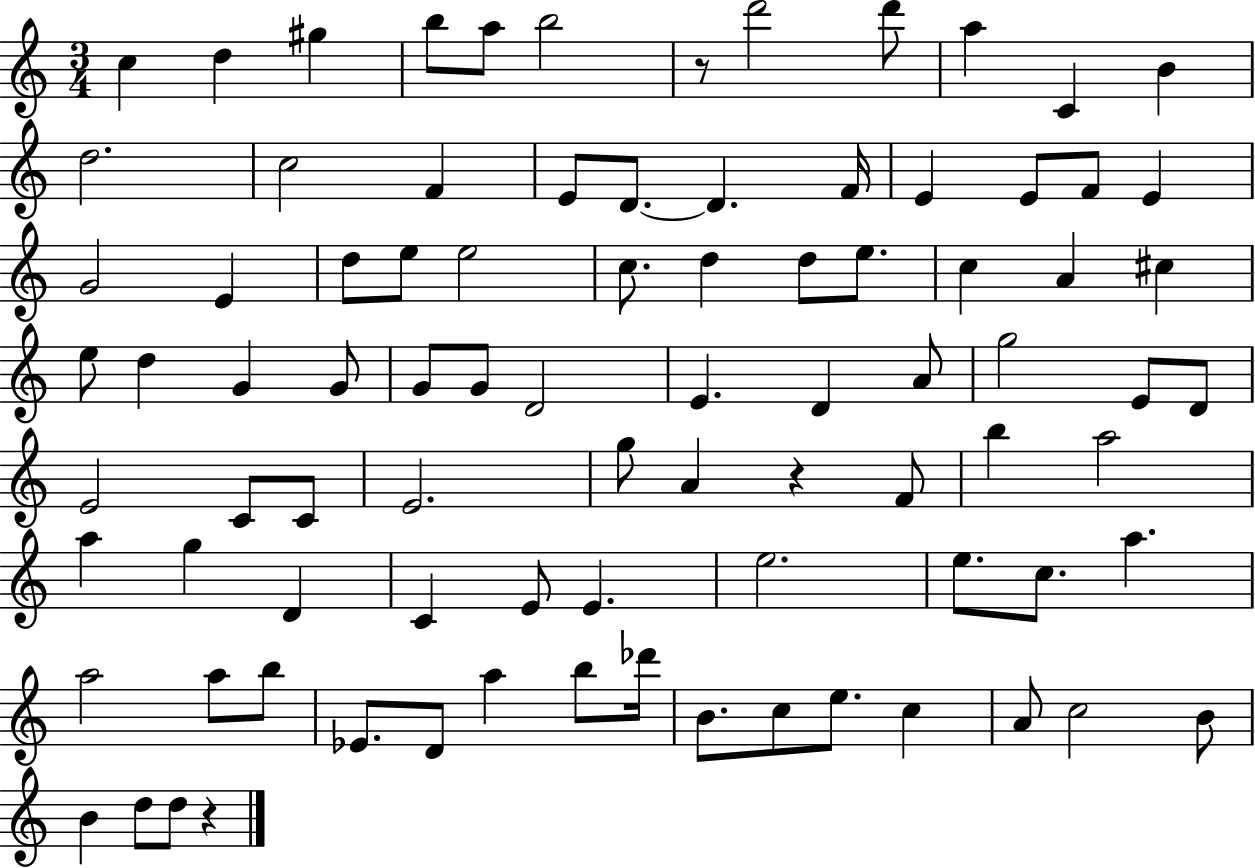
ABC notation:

X:1
T:
M:3/4
L:1/8
K:C
c2 d2 ^g2 | b a b4 | z d'4 d' | a2 C2 B2 |
d6 | c4 F2 | E D3/2- D3 F/2 | E2 E F E2 |
G4 E2 | d e e4 | c3/2 d2 d e3/2 | c2 A2 ^c2 |
e d2 G2 G | G G D4 | E3 D2 A | g4 E D |
E4 C C | E6 | g A2 z2 F | b2 a4 |
a2 g2 D2 | C2 E E3 | e6 | e3/2 c3/2 a3 |
a4 a b | _E3/2 D a2 b _d'/2 | B3/2 c e3/2 c2 | A c4 B |
B2 d d z2 |]